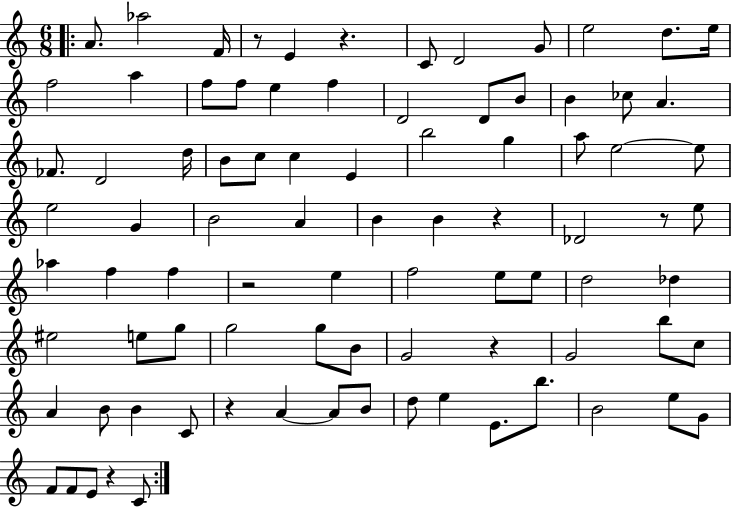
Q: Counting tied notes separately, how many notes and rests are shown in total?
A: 87